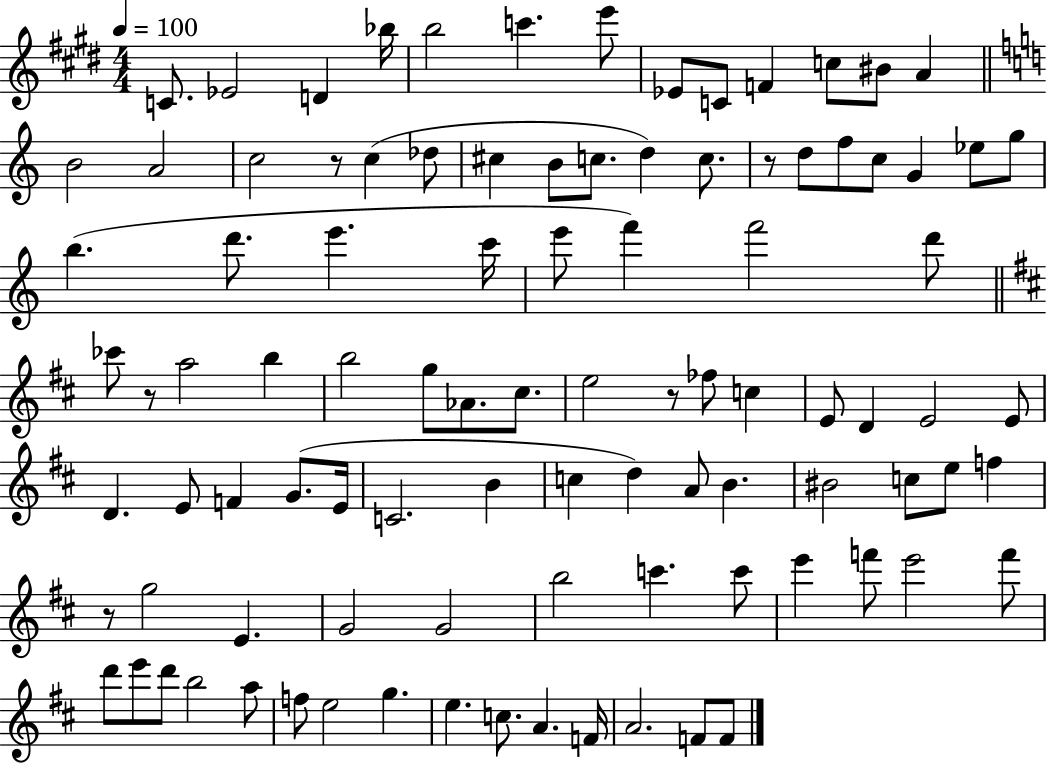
C4/e. Eb4/h D4/q Bb5/s B5/h C6/q. E6/e Eb4/e C4/e F4/q C5/e B#4/e A4/q B4/h A4/h C5/h R/e C5/q Db5/e C#5/q B4/e C5/e. D5/q C5/e. R/e D5/e F5/e C5/e G4/q Eb5/e G5/e B5/q. D6/e. E6/q. C6/s E6/e F6/q F6/h D6/e Cb6/e R/e A5/h B5/q B5/h G5/e Ab4/e. C#5/e. E5/h R/e Fb5/e C5/q E4/e D4/q E4/h E4/e D4/q. E4/e F4/q G4/e. E4/s C4/h. B4/q C5/q D5/q A4/e B4/q. B#4/h C5/e E5/e F5/q R/e G5/h E4/q. G4/h G4/h B5/h C6/q. C6/e E6/q F6/e E6/h F6/e D6/e E6/e D6/e B5/h A5/e F5/e E5/h G5/q. E5/q. C5/e. A4/q. F4/s A4/h. F4/e F4/e